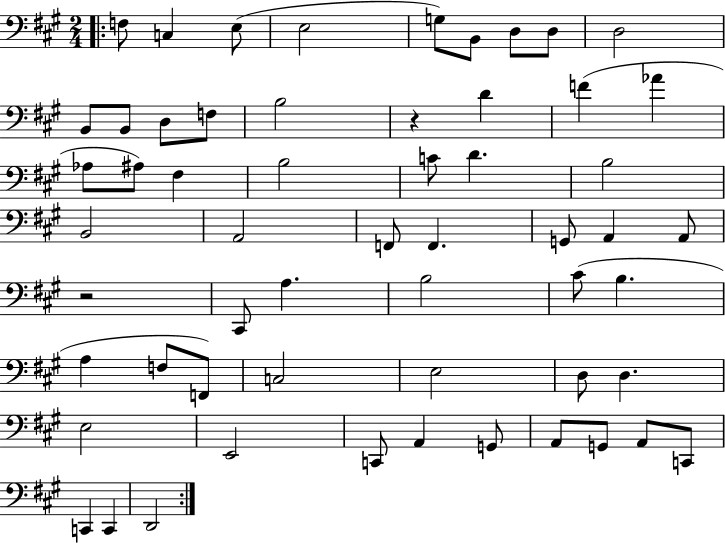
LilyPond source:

{
  \clef bass
  \numericTimeSignature
  \time 2/4
  \key a \major
  \repeat volta 2 { \bar ".|:" f8 c4 e8( | e2 | g8) b,8 d8 d8 | d2 | \break b,8 b,8 d8 f8 | b2 | r4 d'4 | f'4( aes'4 | \break aes8 ais8) fis4 | b2 | c'8 d'4. | b2 | \break b,2 | a,2 | f,8 f,4. | g,8 a,4 a,8 | \break r2 | cis,8 a4. | b2 | cis'8( b4. | \break a4 f8 f,8) | c2 | e2 | d8 d4. | \break e2 | e,2 | c,8 a,4 g,8 | a,8 g,8 a,8 c,8 | \break c,4 c,4 | d,2 | }
}